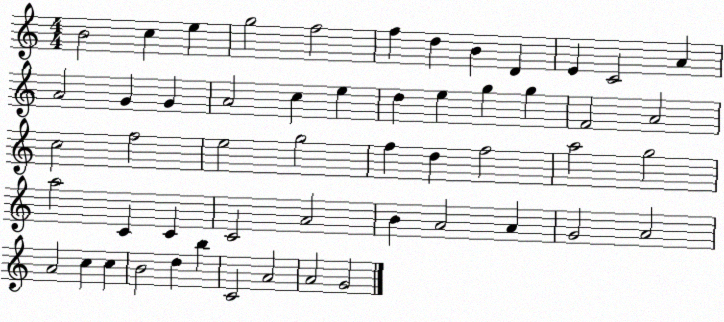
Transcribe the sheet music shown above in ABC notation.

X:1
T:
M:4/4
L:1/8
K:C
B4 c2 e2 | g4 f4 | f2 d2 B2 D2 | E2 C4 A2 |
A4 G2 G2 | A4 c2 e2 | d2 e2 g2 g2 | F4 A4 |
c4 f4 | e4 g4 | f2 d2 f4 | a4 g4 |
a4 C2 C2 | C4 A4 | B2 A4 A2 | G4 A4 |
A4 c2 c2 | B4 d2 b2 | C4 A4 | A4 G4 |]